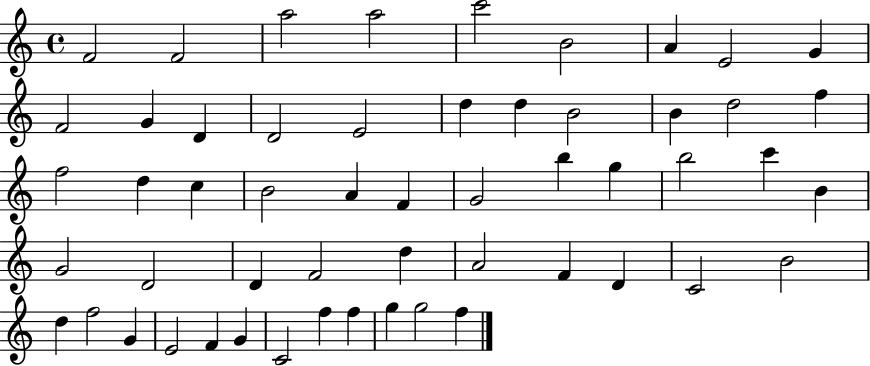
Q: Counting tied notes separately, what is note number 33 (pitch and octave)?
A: G4